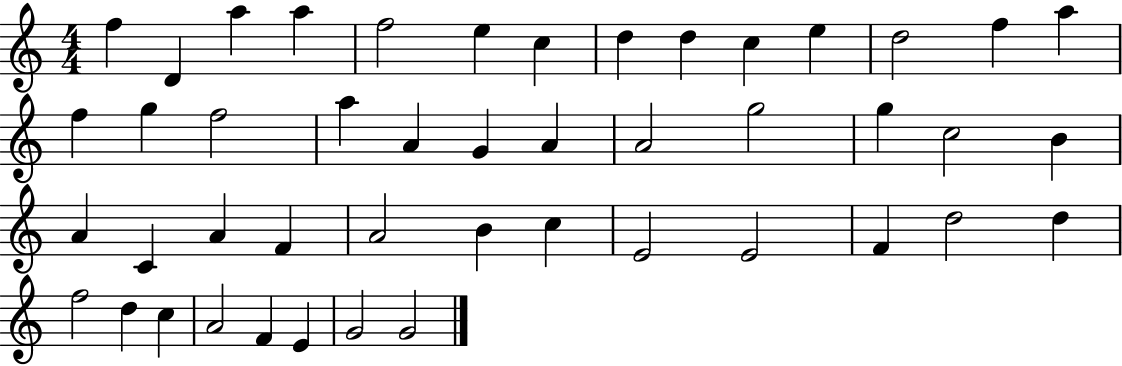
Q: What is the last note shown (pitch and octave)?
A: G4